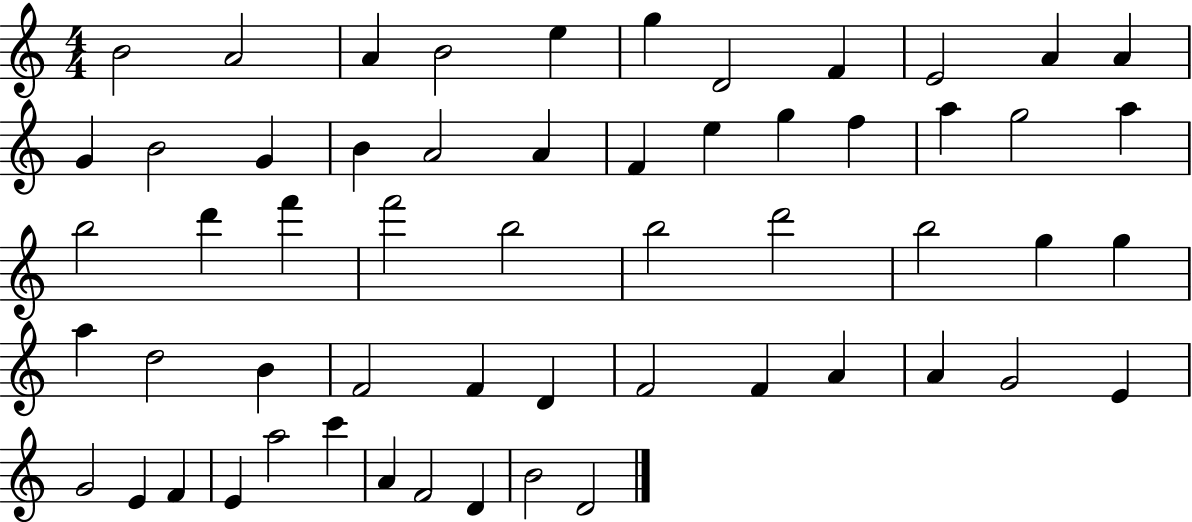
B4/h A4/h A4/q B4/h E5/q G5/q D4/h F4/q E4/h A4/q A4/q G4/q B4/h G4/q B4/q A4/h A4/q F4/q E5/q G5/q F5/q A5/q G5/h A5/q B5/h D6/q F6/q F6/h B5/h B5/h D6/h B5/h G5/q G5/q A5/q D5/h B4/q F4/h F4/q D4/q F4/h F4/q A4/q A4/q G4/h E4/q G4/h E4/q F4/q E4/q A5/h C6/q A4/q F4/h D4/q B4/h D4/h